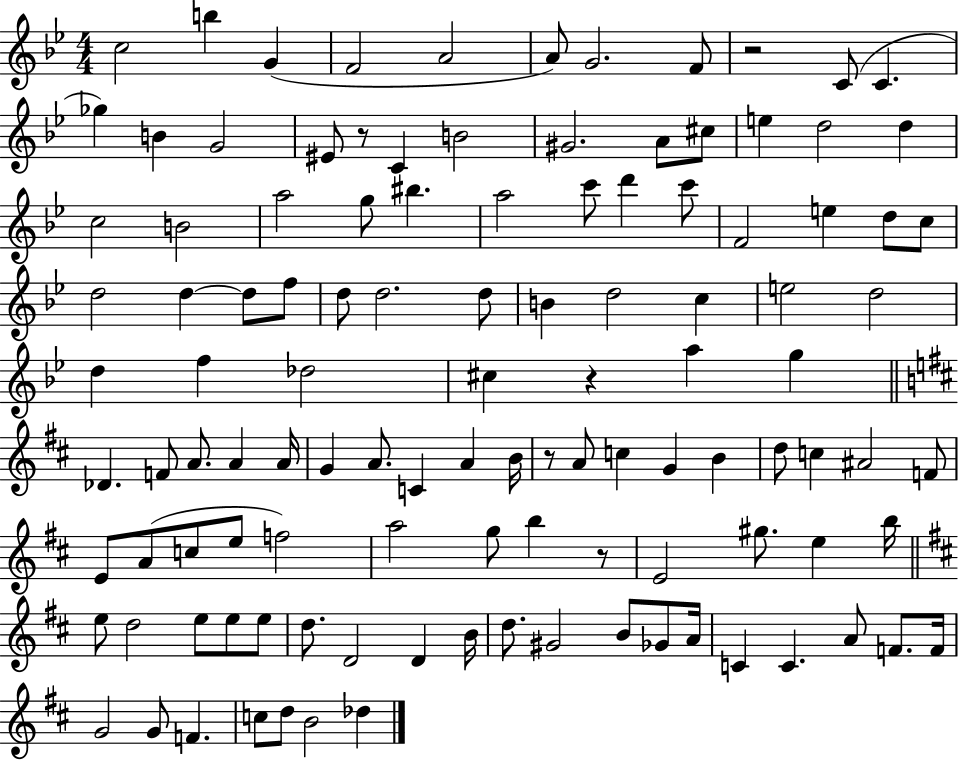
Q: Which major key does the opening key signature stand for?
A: Bb major